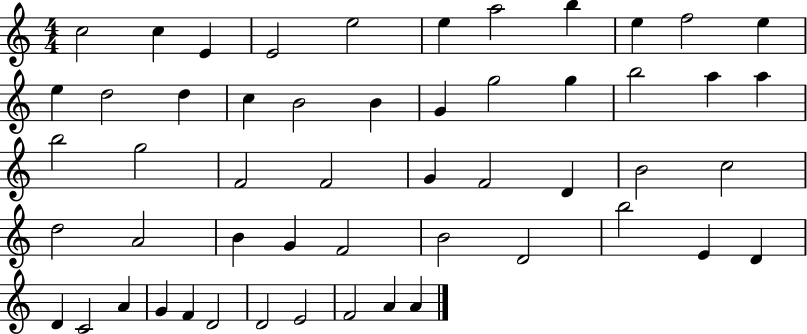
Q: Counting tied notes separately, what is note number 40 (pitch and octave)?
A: B5